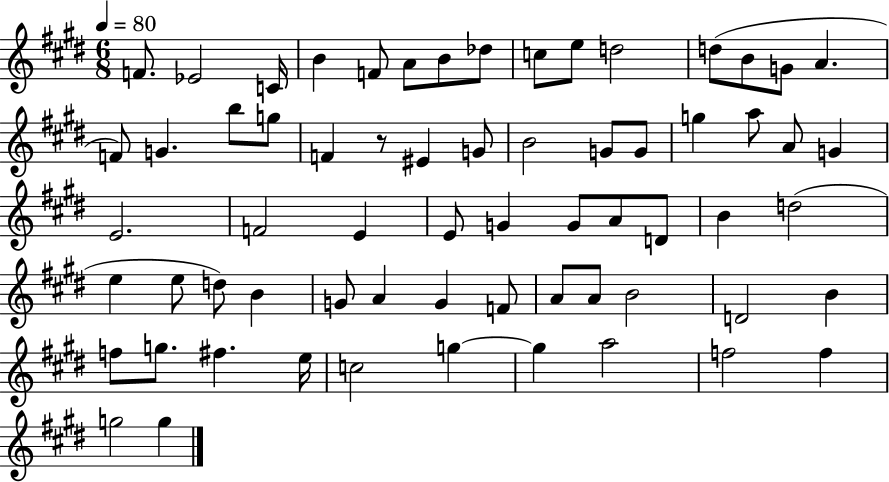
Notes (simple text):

F4/e. Eb4/h C4/s B4/q F4/e A4/e B4/e Db5/e C5/e E5/e D5/h D5/e B4/e G4/e A4/q. F4/e G4/q. B5/e G5/e F4/q R/e E#4/q G4/e B4/h G4/e G4/e G5/q A5/e A4/e G4/q E4/h. F4/h E4/q E4/e G4/q G4/e A4/e D4/e B4/q D5/h E5/q E5/e D5/e B4/q G4/e A4/q G4/q F4/e A4/e A4/e B4/h D4/h B4/q F5/e G5/e. F#5/q. E5/s C5/h G5/q G5/q A5/h F5/h F5/q G5/h G5/q